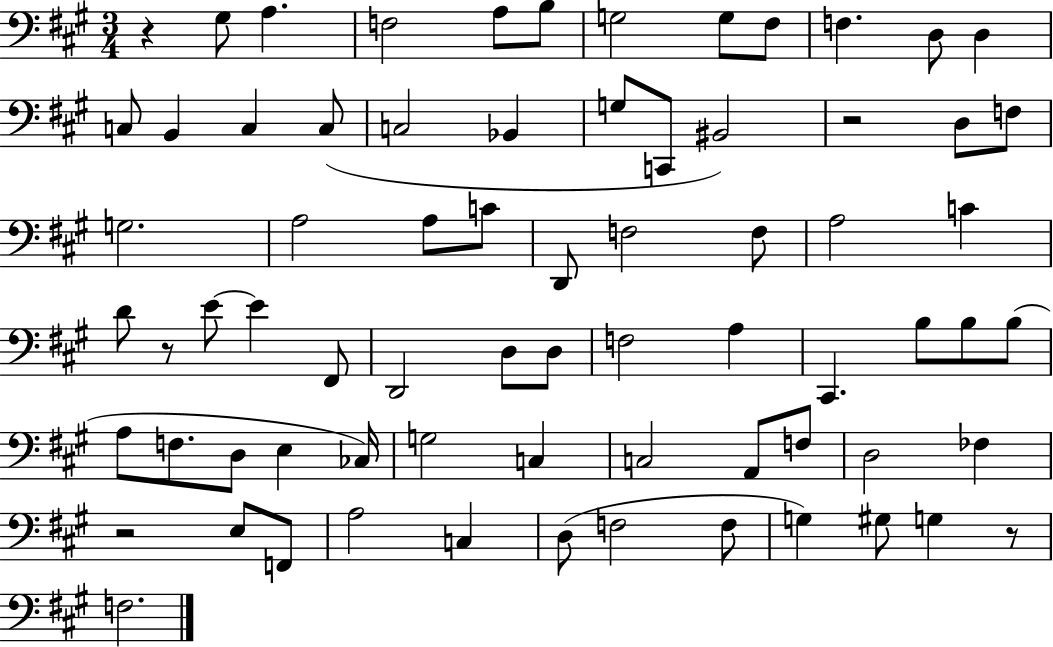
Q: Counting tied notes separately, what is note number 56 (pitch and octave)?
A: Fb3